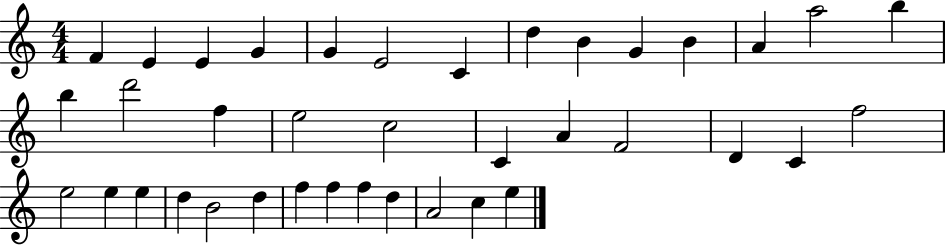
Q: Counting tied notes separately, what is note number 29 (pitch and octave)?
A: D5